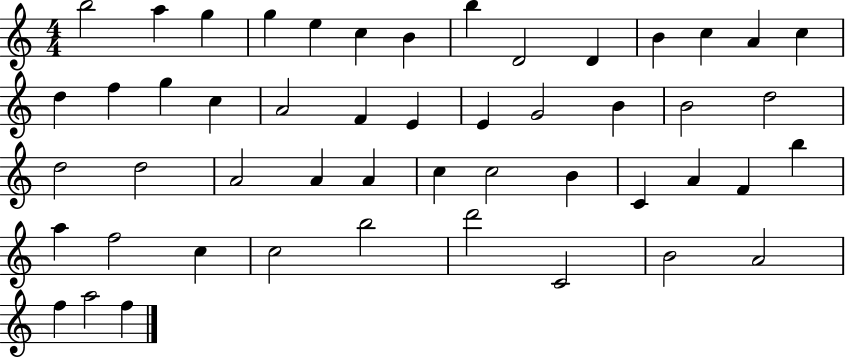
B5/h A5/q G5/q G5/q E5/q C5/q B4/q B5/q D4/h D4/q B4/q C5/q A4/q C5/q D5/q F5/q G5/q C5/q A4/h F4/q E4/q E4/q G4/h B4/q B4/h D5/h D5/h D5/h A4/h A4/q A4/q C5/q C5/h B4/q C4/q A4/q F4/q B5/q A5/q F5/h C5/q C5/h B5/h D6/h C4/h B4/h A4/h F5/q A5/h F5/q